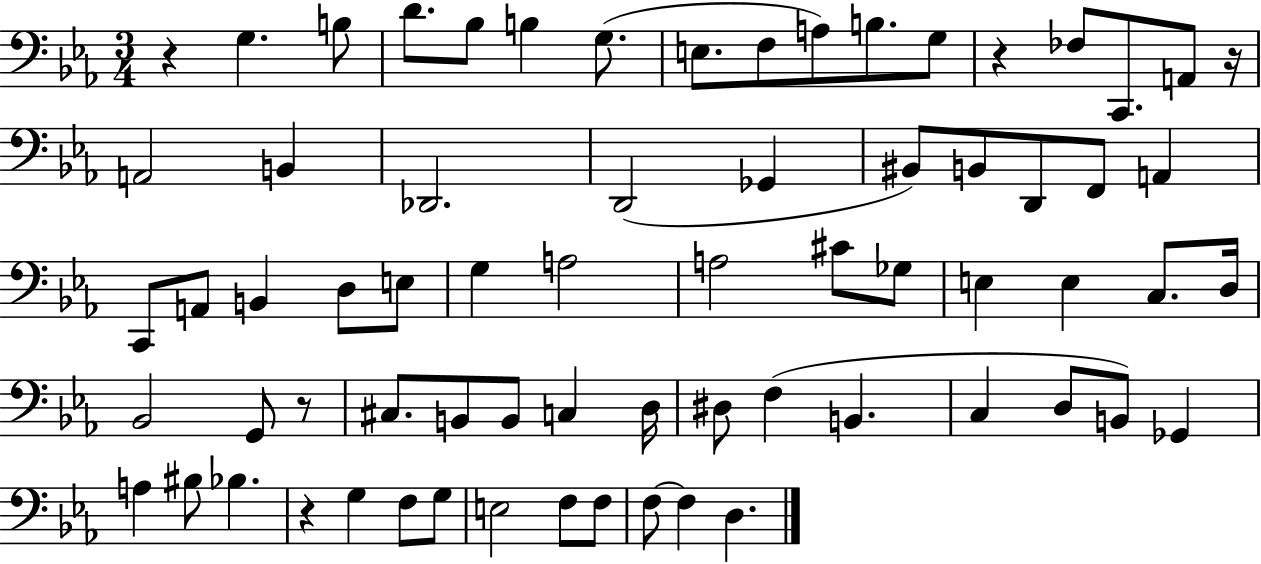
{
  \clef bass
  \numericTimeSignature
  \time 3/4
  \key ees \major
  r4 g4. b8 | d'8. bes8 b4 g8.( | e8. f8 a8) b8. g8 | r4 fes8 c,8. a,8 r16 | \break a,2 b,4 | des,2. | d,2( ges,4 | bis,8) b,8 d,8 f,8 a,4 | \break c,8 a,8 b,4 d8 e8 | g4 a2 | a2 cis'8 ges8 | e4 e4 c8. d16 | \break bes,2 g,8 r8 | cis8. b,8 b,8 c4 d16 | dis8 f4( b,4. | c4 d8 b,8) ges,4 | \break a4 bis8 bes4. | r4 g4 f8 g8 | e2 f8 f8 | f8~ f4 d4. | \break \bar "|."
}